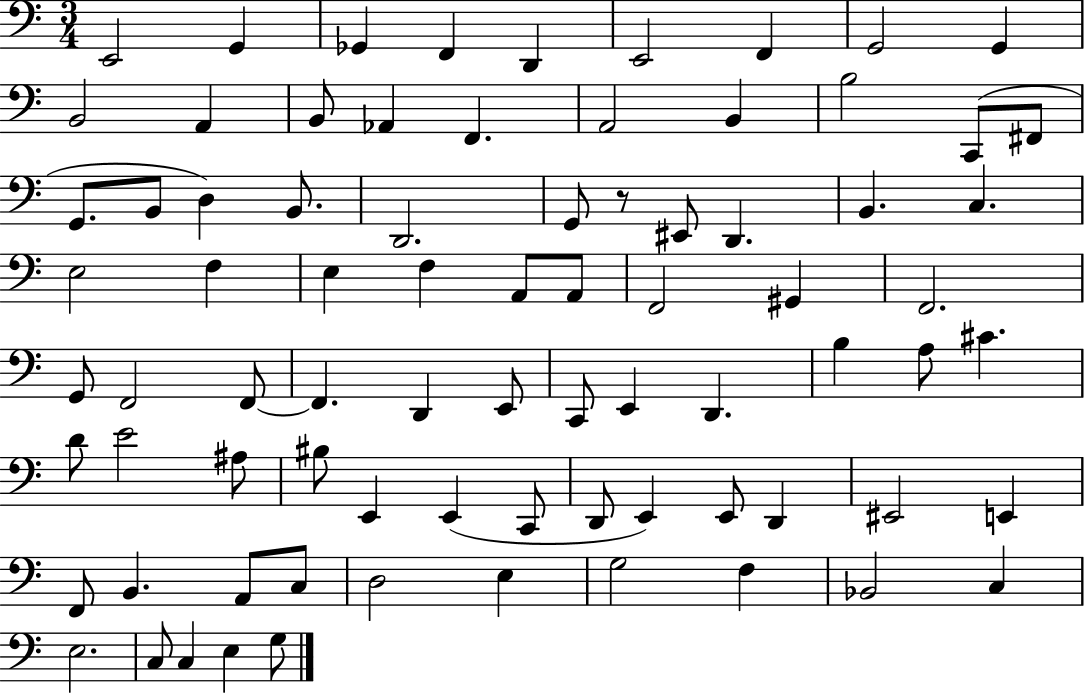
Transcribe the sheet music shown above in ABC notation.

X:1
T:
M:3/4
L:1/8
K:C clef=bass
E,,4 G,,2 | _G,,2 F,,2 D,,2 | E,,4 F,,2 | G,,4 G,,2 |
B,,4 A,,2 | B,, _A,,2 F,,3 | A,,4 B,,2 | B,4 (C,, ^F,, |
G,,3/2 B,, D,2) B,,3/2 | D,,6 | G,, z ^E,, D,,3 | B,,3 C,3 |
E,4 F,2 | E,2 F,2 A,, A,, | F,,4 ^G,,2 | F,,6 |
G,, F,,4 F,,- | F,,3 D,,2 E,, | C,, E,,2 D,,3 | B,2 A, ^C3 |
D E4 ^A, | ^B, E,,2 (E,,2 C,, | D,, E,,2) E,, D,,2 | ^E,,4 =E,,2 |
F,, B,,3 A,, C, | D,4 E,2 | G,4 F,2 | _B,,4 C,2 |
E,6 | C, C,2 E,2 G, |]